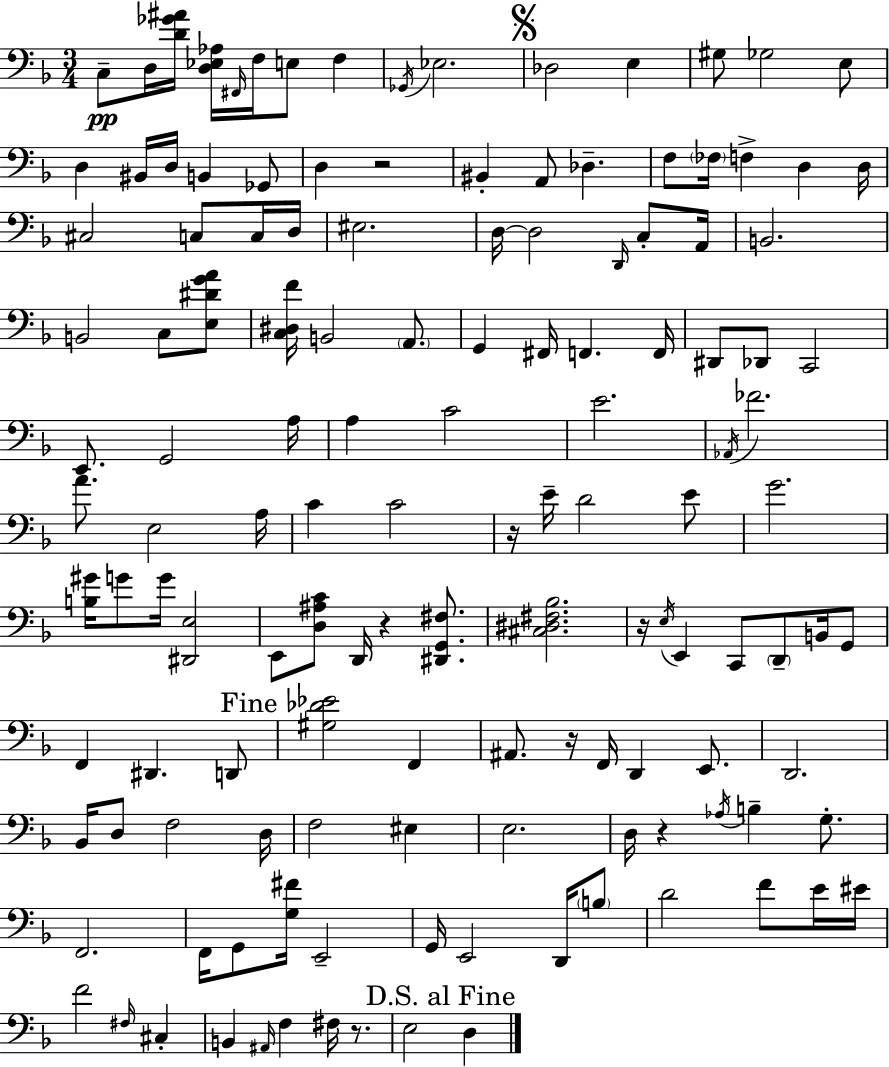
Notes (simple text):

C3/e D3/s [D4,Gb4,A#4]/s [D3,Eb3,Ab3]/s {F#2/s} F3/s E3/e F3/q {Gb2/s} Eb3/h. Db3/h E3/q G#3/e Gb3/h E3/e D3/q B#2/s D3/s B2/q Gb2/e D3/q R/h B#2/q A2/e Db3/q. F3/e Fb3/s F3/q D3/q D3/s C#3/h C3/e C3/s D3/s E#3/h. D3/s D3/h {D2/s} C3/e A2/s B2/h. B2/h C3/e [E3,D#4,G4,A4]/e [C3,D#3,F4]/s B2/h A2/e. G2/q F#2/s F2/q. F2/s D#2/e Db2/e C2/h E2/e. G2/h A3/s A3/q C4/h E4/h. {Ab2/s} Fb4/h. A4/e. E3/h A3/s C4/q C4/h R/s E4/s D4/h E4/e G4/h. [B3,G#4]/s G4/e G4/s [D#2,E3]/h E2/e [D3,A#3,C4]/e D2/s R/q [D#2,G2,F#3]/e. [C#3,D#3,F#3,Bb3]/h. R/s {E3/s} E2/q C2/e D2/e B2/s G2/e F2/q D#2/q. D2/e [G#3,Db4,Eb4]/h F2/q A#2/e. R/s F2/s D2/q E2/e. D2/h. Bb2/s D3/e F3/h D3/s F3/h E#3/q E3/h. D3/s R/q {Ab3/s} B3/q G3/e. F2/h. F2/s G2/e [G3,F#4]/s E2/h G2/s E2/h D2/s B3/e D4/h F4/e E4/s E#4/s F4/h {F#3/s} C#3/q B2/q {A#2/s} F3/q F#3/s R/e. E3/h D3/q